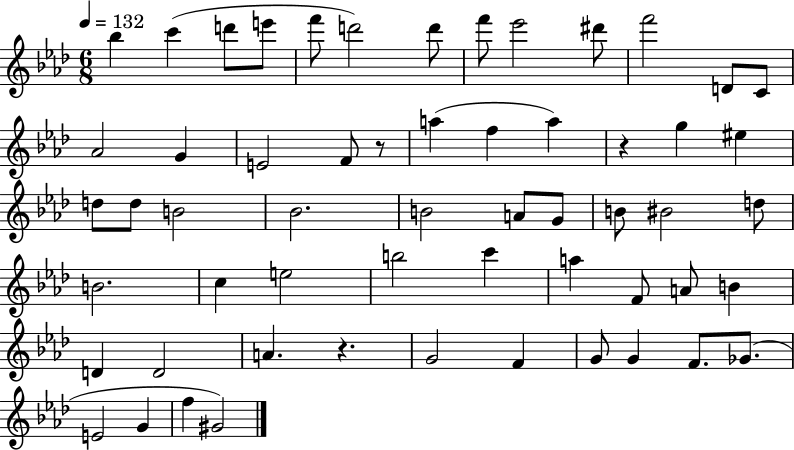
{
  \clef treble
  \numericTimeSignature
  \time 6/8
  \key aes \major
  \tempo 4 = 132
  bes''4 c'''4( d'''8 e'''8 | f'''8 d'''2) d'''8 | f'''8 ees'''2 dis'''8 | f'''2 d'8 c'8 | \break aes'2 g'4 | e'2 f'8 r8 | a''4( f''4 a''4) | r4 g''4 eis''4 | \break d''8 d''8 b'2 | bes'2. | b'2 a'8 g'8 | b'8 bis'2 d''8 | \break b'2. | c''4 e''2 | b''2 c'''4 | a''4 f'8 a'8 b'4 | \break d'4 d'2 | a'4. r4. | g'2 f'4 | g'8 g'4 f'8. ges'8.( | \break e'2 g'4 | f''4 gis'2) | \bar "|."
}